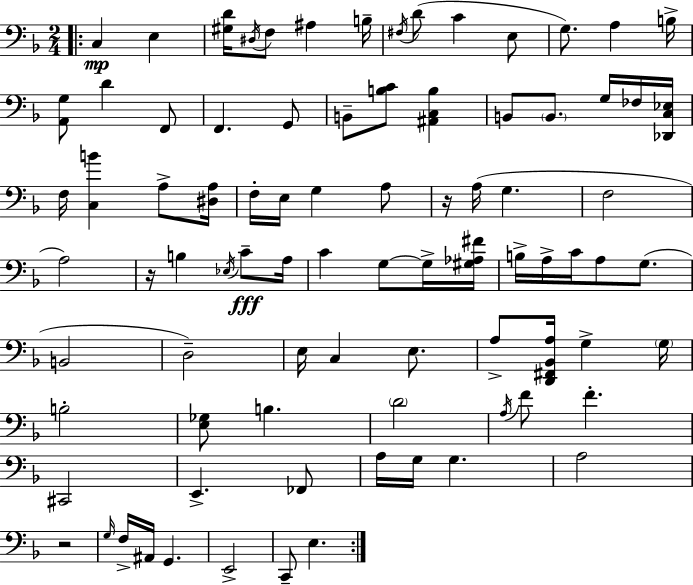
C3/q E3/q [G#3,D4]/s {D#3/s} F3/e A#3/q B3/s {F#3/s} D4/e C4/q E3/e G3/e. A3/q B3/s [A2,G3]/e D4/q F2/e F2/q. G2/e B2/e [B3,C4]/e [A#2,C3,B3]/q B2/e B2/e. G3/s Fb3/s [Db2,C3,Eb3]/s F3/s [C3,B4]/q A3/e [D#3,A3]/s F3/s E3/s G3/q A3/e R/s A3/s G3/q. F3/h A3/h R/s B3/q {Eb3/s} C4/e A3/s C4/q G3/e G3/s [G#3,Ab3,F#4]/s B3/s A3/s C4/s A3/e G3/e. B2/h D3/h E3/s C3/q E3/e. A3/e [D2,F#2,Bb2,A3]/s G3/q G3/s B3/h [E3,Gb3]/e B3/q. D4/h {A3/s} F4/e F4/q. C#2/h E2/q. Fb2/e A3/s G3/s G3/q. A3/h R/h {G3/s} F3/s A#2/s G2/q. E2/h C2/e E3/q.